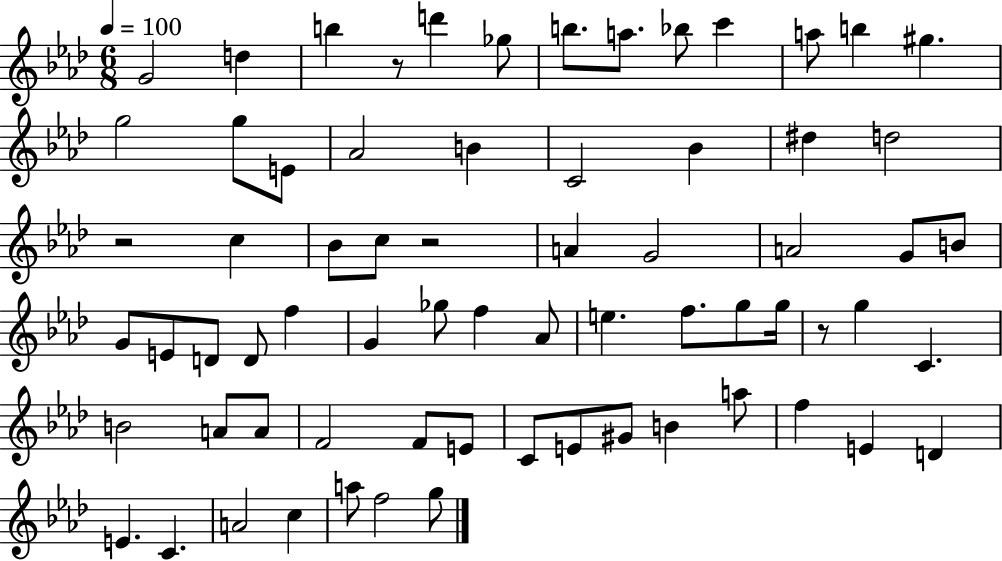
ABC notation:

X:1
T:
M:6/8
L:1/8
Q:1/4=100
K:Ab
G4 =d2 | =b2 z =d'2 _g | =b3/2 =a3/2 _b c'2 | =a =b2 ^g3 |
g4 g =E | A4 =B2 | C4 B2 | ^d2 =d4 |
z4 c2 | B c z4 | =A2 G4 | =A4 G =B |
G =E =D =D f2 | G2 _g f2 A | =e3 f3/2 g g/2 | z g2 C3 |
=B4 =A =A | F4 F =E | C =E ^G =B2 =a | f2 =E2 =D2 |
=E3 C3 | =A4 c2 | =a f4 g |]